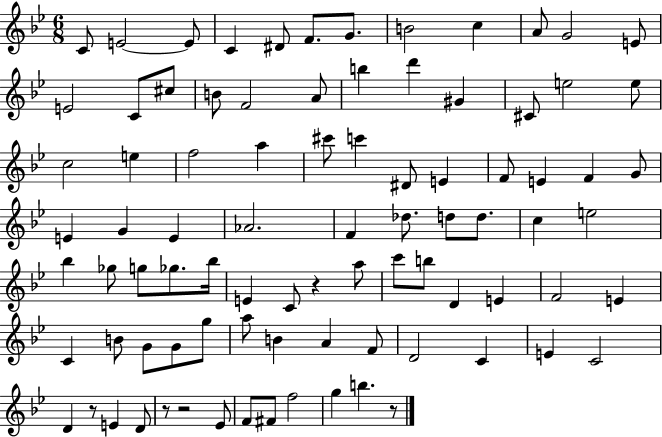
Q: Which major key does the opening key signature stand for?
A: Bb major